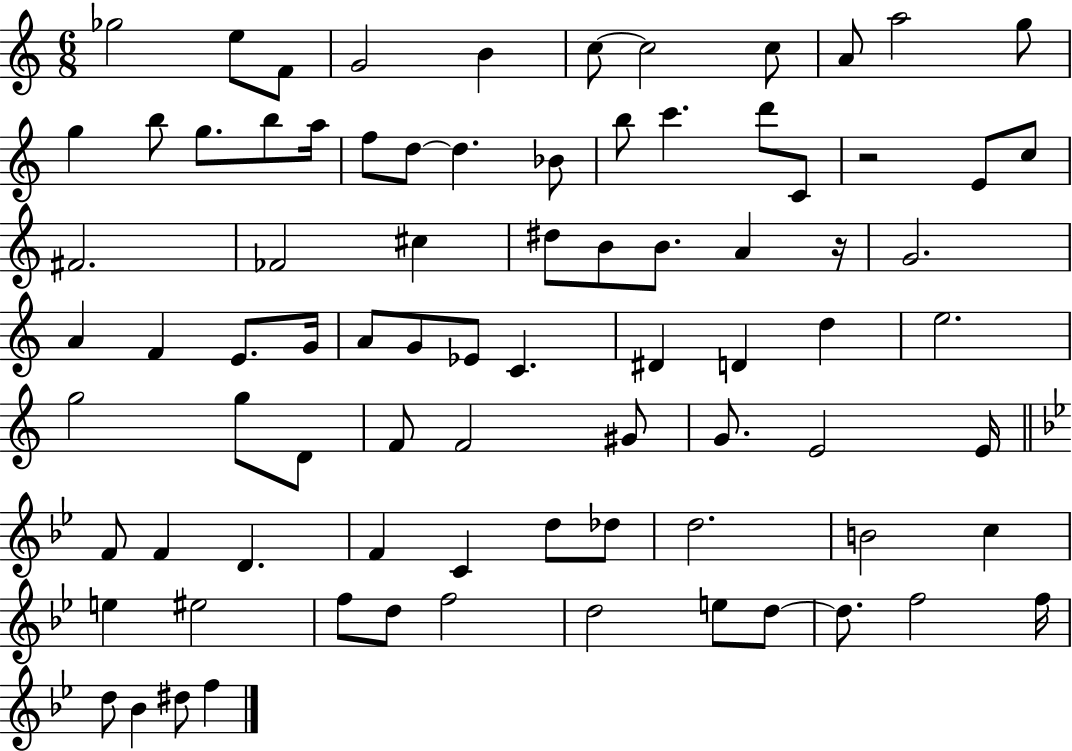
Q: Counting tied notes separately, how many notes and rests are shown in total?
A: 82